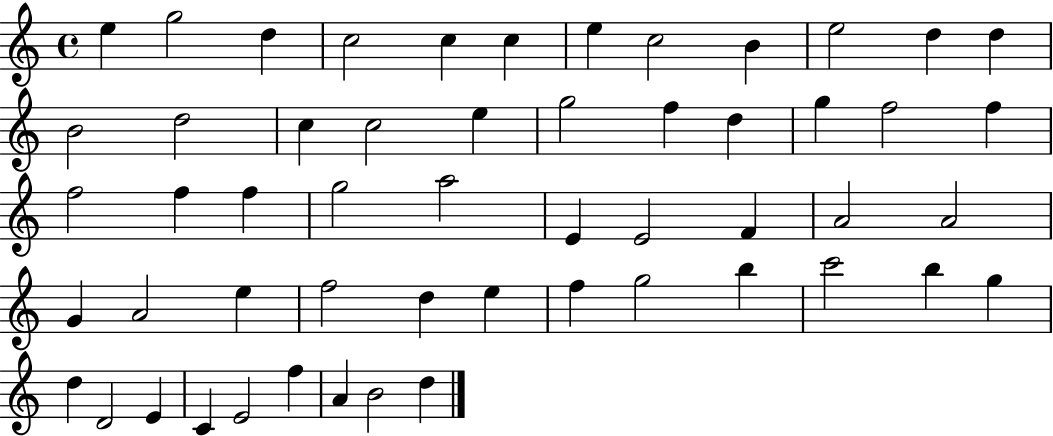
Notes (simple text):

E5/q G5/h D5/q C5/h C5/q C5/q E5/q C5/h B4/q E5/h D5/q D5/q B4/h D5/h C5/q C5/h E5/q G5/h F5/q D5/q G5/q F5/h F5/q F5/h F5/q F5/q G5/h A5/h E4/q E4/h F4/q A4/h A4/h G4/q A4/h E5/q F5/h D5/q E5/q F5/q G5/h B5/q C6/h B5/q G5/q D5/q D4/h E4/q C4/q E4/h F5/q A4/q B4/h D5/q